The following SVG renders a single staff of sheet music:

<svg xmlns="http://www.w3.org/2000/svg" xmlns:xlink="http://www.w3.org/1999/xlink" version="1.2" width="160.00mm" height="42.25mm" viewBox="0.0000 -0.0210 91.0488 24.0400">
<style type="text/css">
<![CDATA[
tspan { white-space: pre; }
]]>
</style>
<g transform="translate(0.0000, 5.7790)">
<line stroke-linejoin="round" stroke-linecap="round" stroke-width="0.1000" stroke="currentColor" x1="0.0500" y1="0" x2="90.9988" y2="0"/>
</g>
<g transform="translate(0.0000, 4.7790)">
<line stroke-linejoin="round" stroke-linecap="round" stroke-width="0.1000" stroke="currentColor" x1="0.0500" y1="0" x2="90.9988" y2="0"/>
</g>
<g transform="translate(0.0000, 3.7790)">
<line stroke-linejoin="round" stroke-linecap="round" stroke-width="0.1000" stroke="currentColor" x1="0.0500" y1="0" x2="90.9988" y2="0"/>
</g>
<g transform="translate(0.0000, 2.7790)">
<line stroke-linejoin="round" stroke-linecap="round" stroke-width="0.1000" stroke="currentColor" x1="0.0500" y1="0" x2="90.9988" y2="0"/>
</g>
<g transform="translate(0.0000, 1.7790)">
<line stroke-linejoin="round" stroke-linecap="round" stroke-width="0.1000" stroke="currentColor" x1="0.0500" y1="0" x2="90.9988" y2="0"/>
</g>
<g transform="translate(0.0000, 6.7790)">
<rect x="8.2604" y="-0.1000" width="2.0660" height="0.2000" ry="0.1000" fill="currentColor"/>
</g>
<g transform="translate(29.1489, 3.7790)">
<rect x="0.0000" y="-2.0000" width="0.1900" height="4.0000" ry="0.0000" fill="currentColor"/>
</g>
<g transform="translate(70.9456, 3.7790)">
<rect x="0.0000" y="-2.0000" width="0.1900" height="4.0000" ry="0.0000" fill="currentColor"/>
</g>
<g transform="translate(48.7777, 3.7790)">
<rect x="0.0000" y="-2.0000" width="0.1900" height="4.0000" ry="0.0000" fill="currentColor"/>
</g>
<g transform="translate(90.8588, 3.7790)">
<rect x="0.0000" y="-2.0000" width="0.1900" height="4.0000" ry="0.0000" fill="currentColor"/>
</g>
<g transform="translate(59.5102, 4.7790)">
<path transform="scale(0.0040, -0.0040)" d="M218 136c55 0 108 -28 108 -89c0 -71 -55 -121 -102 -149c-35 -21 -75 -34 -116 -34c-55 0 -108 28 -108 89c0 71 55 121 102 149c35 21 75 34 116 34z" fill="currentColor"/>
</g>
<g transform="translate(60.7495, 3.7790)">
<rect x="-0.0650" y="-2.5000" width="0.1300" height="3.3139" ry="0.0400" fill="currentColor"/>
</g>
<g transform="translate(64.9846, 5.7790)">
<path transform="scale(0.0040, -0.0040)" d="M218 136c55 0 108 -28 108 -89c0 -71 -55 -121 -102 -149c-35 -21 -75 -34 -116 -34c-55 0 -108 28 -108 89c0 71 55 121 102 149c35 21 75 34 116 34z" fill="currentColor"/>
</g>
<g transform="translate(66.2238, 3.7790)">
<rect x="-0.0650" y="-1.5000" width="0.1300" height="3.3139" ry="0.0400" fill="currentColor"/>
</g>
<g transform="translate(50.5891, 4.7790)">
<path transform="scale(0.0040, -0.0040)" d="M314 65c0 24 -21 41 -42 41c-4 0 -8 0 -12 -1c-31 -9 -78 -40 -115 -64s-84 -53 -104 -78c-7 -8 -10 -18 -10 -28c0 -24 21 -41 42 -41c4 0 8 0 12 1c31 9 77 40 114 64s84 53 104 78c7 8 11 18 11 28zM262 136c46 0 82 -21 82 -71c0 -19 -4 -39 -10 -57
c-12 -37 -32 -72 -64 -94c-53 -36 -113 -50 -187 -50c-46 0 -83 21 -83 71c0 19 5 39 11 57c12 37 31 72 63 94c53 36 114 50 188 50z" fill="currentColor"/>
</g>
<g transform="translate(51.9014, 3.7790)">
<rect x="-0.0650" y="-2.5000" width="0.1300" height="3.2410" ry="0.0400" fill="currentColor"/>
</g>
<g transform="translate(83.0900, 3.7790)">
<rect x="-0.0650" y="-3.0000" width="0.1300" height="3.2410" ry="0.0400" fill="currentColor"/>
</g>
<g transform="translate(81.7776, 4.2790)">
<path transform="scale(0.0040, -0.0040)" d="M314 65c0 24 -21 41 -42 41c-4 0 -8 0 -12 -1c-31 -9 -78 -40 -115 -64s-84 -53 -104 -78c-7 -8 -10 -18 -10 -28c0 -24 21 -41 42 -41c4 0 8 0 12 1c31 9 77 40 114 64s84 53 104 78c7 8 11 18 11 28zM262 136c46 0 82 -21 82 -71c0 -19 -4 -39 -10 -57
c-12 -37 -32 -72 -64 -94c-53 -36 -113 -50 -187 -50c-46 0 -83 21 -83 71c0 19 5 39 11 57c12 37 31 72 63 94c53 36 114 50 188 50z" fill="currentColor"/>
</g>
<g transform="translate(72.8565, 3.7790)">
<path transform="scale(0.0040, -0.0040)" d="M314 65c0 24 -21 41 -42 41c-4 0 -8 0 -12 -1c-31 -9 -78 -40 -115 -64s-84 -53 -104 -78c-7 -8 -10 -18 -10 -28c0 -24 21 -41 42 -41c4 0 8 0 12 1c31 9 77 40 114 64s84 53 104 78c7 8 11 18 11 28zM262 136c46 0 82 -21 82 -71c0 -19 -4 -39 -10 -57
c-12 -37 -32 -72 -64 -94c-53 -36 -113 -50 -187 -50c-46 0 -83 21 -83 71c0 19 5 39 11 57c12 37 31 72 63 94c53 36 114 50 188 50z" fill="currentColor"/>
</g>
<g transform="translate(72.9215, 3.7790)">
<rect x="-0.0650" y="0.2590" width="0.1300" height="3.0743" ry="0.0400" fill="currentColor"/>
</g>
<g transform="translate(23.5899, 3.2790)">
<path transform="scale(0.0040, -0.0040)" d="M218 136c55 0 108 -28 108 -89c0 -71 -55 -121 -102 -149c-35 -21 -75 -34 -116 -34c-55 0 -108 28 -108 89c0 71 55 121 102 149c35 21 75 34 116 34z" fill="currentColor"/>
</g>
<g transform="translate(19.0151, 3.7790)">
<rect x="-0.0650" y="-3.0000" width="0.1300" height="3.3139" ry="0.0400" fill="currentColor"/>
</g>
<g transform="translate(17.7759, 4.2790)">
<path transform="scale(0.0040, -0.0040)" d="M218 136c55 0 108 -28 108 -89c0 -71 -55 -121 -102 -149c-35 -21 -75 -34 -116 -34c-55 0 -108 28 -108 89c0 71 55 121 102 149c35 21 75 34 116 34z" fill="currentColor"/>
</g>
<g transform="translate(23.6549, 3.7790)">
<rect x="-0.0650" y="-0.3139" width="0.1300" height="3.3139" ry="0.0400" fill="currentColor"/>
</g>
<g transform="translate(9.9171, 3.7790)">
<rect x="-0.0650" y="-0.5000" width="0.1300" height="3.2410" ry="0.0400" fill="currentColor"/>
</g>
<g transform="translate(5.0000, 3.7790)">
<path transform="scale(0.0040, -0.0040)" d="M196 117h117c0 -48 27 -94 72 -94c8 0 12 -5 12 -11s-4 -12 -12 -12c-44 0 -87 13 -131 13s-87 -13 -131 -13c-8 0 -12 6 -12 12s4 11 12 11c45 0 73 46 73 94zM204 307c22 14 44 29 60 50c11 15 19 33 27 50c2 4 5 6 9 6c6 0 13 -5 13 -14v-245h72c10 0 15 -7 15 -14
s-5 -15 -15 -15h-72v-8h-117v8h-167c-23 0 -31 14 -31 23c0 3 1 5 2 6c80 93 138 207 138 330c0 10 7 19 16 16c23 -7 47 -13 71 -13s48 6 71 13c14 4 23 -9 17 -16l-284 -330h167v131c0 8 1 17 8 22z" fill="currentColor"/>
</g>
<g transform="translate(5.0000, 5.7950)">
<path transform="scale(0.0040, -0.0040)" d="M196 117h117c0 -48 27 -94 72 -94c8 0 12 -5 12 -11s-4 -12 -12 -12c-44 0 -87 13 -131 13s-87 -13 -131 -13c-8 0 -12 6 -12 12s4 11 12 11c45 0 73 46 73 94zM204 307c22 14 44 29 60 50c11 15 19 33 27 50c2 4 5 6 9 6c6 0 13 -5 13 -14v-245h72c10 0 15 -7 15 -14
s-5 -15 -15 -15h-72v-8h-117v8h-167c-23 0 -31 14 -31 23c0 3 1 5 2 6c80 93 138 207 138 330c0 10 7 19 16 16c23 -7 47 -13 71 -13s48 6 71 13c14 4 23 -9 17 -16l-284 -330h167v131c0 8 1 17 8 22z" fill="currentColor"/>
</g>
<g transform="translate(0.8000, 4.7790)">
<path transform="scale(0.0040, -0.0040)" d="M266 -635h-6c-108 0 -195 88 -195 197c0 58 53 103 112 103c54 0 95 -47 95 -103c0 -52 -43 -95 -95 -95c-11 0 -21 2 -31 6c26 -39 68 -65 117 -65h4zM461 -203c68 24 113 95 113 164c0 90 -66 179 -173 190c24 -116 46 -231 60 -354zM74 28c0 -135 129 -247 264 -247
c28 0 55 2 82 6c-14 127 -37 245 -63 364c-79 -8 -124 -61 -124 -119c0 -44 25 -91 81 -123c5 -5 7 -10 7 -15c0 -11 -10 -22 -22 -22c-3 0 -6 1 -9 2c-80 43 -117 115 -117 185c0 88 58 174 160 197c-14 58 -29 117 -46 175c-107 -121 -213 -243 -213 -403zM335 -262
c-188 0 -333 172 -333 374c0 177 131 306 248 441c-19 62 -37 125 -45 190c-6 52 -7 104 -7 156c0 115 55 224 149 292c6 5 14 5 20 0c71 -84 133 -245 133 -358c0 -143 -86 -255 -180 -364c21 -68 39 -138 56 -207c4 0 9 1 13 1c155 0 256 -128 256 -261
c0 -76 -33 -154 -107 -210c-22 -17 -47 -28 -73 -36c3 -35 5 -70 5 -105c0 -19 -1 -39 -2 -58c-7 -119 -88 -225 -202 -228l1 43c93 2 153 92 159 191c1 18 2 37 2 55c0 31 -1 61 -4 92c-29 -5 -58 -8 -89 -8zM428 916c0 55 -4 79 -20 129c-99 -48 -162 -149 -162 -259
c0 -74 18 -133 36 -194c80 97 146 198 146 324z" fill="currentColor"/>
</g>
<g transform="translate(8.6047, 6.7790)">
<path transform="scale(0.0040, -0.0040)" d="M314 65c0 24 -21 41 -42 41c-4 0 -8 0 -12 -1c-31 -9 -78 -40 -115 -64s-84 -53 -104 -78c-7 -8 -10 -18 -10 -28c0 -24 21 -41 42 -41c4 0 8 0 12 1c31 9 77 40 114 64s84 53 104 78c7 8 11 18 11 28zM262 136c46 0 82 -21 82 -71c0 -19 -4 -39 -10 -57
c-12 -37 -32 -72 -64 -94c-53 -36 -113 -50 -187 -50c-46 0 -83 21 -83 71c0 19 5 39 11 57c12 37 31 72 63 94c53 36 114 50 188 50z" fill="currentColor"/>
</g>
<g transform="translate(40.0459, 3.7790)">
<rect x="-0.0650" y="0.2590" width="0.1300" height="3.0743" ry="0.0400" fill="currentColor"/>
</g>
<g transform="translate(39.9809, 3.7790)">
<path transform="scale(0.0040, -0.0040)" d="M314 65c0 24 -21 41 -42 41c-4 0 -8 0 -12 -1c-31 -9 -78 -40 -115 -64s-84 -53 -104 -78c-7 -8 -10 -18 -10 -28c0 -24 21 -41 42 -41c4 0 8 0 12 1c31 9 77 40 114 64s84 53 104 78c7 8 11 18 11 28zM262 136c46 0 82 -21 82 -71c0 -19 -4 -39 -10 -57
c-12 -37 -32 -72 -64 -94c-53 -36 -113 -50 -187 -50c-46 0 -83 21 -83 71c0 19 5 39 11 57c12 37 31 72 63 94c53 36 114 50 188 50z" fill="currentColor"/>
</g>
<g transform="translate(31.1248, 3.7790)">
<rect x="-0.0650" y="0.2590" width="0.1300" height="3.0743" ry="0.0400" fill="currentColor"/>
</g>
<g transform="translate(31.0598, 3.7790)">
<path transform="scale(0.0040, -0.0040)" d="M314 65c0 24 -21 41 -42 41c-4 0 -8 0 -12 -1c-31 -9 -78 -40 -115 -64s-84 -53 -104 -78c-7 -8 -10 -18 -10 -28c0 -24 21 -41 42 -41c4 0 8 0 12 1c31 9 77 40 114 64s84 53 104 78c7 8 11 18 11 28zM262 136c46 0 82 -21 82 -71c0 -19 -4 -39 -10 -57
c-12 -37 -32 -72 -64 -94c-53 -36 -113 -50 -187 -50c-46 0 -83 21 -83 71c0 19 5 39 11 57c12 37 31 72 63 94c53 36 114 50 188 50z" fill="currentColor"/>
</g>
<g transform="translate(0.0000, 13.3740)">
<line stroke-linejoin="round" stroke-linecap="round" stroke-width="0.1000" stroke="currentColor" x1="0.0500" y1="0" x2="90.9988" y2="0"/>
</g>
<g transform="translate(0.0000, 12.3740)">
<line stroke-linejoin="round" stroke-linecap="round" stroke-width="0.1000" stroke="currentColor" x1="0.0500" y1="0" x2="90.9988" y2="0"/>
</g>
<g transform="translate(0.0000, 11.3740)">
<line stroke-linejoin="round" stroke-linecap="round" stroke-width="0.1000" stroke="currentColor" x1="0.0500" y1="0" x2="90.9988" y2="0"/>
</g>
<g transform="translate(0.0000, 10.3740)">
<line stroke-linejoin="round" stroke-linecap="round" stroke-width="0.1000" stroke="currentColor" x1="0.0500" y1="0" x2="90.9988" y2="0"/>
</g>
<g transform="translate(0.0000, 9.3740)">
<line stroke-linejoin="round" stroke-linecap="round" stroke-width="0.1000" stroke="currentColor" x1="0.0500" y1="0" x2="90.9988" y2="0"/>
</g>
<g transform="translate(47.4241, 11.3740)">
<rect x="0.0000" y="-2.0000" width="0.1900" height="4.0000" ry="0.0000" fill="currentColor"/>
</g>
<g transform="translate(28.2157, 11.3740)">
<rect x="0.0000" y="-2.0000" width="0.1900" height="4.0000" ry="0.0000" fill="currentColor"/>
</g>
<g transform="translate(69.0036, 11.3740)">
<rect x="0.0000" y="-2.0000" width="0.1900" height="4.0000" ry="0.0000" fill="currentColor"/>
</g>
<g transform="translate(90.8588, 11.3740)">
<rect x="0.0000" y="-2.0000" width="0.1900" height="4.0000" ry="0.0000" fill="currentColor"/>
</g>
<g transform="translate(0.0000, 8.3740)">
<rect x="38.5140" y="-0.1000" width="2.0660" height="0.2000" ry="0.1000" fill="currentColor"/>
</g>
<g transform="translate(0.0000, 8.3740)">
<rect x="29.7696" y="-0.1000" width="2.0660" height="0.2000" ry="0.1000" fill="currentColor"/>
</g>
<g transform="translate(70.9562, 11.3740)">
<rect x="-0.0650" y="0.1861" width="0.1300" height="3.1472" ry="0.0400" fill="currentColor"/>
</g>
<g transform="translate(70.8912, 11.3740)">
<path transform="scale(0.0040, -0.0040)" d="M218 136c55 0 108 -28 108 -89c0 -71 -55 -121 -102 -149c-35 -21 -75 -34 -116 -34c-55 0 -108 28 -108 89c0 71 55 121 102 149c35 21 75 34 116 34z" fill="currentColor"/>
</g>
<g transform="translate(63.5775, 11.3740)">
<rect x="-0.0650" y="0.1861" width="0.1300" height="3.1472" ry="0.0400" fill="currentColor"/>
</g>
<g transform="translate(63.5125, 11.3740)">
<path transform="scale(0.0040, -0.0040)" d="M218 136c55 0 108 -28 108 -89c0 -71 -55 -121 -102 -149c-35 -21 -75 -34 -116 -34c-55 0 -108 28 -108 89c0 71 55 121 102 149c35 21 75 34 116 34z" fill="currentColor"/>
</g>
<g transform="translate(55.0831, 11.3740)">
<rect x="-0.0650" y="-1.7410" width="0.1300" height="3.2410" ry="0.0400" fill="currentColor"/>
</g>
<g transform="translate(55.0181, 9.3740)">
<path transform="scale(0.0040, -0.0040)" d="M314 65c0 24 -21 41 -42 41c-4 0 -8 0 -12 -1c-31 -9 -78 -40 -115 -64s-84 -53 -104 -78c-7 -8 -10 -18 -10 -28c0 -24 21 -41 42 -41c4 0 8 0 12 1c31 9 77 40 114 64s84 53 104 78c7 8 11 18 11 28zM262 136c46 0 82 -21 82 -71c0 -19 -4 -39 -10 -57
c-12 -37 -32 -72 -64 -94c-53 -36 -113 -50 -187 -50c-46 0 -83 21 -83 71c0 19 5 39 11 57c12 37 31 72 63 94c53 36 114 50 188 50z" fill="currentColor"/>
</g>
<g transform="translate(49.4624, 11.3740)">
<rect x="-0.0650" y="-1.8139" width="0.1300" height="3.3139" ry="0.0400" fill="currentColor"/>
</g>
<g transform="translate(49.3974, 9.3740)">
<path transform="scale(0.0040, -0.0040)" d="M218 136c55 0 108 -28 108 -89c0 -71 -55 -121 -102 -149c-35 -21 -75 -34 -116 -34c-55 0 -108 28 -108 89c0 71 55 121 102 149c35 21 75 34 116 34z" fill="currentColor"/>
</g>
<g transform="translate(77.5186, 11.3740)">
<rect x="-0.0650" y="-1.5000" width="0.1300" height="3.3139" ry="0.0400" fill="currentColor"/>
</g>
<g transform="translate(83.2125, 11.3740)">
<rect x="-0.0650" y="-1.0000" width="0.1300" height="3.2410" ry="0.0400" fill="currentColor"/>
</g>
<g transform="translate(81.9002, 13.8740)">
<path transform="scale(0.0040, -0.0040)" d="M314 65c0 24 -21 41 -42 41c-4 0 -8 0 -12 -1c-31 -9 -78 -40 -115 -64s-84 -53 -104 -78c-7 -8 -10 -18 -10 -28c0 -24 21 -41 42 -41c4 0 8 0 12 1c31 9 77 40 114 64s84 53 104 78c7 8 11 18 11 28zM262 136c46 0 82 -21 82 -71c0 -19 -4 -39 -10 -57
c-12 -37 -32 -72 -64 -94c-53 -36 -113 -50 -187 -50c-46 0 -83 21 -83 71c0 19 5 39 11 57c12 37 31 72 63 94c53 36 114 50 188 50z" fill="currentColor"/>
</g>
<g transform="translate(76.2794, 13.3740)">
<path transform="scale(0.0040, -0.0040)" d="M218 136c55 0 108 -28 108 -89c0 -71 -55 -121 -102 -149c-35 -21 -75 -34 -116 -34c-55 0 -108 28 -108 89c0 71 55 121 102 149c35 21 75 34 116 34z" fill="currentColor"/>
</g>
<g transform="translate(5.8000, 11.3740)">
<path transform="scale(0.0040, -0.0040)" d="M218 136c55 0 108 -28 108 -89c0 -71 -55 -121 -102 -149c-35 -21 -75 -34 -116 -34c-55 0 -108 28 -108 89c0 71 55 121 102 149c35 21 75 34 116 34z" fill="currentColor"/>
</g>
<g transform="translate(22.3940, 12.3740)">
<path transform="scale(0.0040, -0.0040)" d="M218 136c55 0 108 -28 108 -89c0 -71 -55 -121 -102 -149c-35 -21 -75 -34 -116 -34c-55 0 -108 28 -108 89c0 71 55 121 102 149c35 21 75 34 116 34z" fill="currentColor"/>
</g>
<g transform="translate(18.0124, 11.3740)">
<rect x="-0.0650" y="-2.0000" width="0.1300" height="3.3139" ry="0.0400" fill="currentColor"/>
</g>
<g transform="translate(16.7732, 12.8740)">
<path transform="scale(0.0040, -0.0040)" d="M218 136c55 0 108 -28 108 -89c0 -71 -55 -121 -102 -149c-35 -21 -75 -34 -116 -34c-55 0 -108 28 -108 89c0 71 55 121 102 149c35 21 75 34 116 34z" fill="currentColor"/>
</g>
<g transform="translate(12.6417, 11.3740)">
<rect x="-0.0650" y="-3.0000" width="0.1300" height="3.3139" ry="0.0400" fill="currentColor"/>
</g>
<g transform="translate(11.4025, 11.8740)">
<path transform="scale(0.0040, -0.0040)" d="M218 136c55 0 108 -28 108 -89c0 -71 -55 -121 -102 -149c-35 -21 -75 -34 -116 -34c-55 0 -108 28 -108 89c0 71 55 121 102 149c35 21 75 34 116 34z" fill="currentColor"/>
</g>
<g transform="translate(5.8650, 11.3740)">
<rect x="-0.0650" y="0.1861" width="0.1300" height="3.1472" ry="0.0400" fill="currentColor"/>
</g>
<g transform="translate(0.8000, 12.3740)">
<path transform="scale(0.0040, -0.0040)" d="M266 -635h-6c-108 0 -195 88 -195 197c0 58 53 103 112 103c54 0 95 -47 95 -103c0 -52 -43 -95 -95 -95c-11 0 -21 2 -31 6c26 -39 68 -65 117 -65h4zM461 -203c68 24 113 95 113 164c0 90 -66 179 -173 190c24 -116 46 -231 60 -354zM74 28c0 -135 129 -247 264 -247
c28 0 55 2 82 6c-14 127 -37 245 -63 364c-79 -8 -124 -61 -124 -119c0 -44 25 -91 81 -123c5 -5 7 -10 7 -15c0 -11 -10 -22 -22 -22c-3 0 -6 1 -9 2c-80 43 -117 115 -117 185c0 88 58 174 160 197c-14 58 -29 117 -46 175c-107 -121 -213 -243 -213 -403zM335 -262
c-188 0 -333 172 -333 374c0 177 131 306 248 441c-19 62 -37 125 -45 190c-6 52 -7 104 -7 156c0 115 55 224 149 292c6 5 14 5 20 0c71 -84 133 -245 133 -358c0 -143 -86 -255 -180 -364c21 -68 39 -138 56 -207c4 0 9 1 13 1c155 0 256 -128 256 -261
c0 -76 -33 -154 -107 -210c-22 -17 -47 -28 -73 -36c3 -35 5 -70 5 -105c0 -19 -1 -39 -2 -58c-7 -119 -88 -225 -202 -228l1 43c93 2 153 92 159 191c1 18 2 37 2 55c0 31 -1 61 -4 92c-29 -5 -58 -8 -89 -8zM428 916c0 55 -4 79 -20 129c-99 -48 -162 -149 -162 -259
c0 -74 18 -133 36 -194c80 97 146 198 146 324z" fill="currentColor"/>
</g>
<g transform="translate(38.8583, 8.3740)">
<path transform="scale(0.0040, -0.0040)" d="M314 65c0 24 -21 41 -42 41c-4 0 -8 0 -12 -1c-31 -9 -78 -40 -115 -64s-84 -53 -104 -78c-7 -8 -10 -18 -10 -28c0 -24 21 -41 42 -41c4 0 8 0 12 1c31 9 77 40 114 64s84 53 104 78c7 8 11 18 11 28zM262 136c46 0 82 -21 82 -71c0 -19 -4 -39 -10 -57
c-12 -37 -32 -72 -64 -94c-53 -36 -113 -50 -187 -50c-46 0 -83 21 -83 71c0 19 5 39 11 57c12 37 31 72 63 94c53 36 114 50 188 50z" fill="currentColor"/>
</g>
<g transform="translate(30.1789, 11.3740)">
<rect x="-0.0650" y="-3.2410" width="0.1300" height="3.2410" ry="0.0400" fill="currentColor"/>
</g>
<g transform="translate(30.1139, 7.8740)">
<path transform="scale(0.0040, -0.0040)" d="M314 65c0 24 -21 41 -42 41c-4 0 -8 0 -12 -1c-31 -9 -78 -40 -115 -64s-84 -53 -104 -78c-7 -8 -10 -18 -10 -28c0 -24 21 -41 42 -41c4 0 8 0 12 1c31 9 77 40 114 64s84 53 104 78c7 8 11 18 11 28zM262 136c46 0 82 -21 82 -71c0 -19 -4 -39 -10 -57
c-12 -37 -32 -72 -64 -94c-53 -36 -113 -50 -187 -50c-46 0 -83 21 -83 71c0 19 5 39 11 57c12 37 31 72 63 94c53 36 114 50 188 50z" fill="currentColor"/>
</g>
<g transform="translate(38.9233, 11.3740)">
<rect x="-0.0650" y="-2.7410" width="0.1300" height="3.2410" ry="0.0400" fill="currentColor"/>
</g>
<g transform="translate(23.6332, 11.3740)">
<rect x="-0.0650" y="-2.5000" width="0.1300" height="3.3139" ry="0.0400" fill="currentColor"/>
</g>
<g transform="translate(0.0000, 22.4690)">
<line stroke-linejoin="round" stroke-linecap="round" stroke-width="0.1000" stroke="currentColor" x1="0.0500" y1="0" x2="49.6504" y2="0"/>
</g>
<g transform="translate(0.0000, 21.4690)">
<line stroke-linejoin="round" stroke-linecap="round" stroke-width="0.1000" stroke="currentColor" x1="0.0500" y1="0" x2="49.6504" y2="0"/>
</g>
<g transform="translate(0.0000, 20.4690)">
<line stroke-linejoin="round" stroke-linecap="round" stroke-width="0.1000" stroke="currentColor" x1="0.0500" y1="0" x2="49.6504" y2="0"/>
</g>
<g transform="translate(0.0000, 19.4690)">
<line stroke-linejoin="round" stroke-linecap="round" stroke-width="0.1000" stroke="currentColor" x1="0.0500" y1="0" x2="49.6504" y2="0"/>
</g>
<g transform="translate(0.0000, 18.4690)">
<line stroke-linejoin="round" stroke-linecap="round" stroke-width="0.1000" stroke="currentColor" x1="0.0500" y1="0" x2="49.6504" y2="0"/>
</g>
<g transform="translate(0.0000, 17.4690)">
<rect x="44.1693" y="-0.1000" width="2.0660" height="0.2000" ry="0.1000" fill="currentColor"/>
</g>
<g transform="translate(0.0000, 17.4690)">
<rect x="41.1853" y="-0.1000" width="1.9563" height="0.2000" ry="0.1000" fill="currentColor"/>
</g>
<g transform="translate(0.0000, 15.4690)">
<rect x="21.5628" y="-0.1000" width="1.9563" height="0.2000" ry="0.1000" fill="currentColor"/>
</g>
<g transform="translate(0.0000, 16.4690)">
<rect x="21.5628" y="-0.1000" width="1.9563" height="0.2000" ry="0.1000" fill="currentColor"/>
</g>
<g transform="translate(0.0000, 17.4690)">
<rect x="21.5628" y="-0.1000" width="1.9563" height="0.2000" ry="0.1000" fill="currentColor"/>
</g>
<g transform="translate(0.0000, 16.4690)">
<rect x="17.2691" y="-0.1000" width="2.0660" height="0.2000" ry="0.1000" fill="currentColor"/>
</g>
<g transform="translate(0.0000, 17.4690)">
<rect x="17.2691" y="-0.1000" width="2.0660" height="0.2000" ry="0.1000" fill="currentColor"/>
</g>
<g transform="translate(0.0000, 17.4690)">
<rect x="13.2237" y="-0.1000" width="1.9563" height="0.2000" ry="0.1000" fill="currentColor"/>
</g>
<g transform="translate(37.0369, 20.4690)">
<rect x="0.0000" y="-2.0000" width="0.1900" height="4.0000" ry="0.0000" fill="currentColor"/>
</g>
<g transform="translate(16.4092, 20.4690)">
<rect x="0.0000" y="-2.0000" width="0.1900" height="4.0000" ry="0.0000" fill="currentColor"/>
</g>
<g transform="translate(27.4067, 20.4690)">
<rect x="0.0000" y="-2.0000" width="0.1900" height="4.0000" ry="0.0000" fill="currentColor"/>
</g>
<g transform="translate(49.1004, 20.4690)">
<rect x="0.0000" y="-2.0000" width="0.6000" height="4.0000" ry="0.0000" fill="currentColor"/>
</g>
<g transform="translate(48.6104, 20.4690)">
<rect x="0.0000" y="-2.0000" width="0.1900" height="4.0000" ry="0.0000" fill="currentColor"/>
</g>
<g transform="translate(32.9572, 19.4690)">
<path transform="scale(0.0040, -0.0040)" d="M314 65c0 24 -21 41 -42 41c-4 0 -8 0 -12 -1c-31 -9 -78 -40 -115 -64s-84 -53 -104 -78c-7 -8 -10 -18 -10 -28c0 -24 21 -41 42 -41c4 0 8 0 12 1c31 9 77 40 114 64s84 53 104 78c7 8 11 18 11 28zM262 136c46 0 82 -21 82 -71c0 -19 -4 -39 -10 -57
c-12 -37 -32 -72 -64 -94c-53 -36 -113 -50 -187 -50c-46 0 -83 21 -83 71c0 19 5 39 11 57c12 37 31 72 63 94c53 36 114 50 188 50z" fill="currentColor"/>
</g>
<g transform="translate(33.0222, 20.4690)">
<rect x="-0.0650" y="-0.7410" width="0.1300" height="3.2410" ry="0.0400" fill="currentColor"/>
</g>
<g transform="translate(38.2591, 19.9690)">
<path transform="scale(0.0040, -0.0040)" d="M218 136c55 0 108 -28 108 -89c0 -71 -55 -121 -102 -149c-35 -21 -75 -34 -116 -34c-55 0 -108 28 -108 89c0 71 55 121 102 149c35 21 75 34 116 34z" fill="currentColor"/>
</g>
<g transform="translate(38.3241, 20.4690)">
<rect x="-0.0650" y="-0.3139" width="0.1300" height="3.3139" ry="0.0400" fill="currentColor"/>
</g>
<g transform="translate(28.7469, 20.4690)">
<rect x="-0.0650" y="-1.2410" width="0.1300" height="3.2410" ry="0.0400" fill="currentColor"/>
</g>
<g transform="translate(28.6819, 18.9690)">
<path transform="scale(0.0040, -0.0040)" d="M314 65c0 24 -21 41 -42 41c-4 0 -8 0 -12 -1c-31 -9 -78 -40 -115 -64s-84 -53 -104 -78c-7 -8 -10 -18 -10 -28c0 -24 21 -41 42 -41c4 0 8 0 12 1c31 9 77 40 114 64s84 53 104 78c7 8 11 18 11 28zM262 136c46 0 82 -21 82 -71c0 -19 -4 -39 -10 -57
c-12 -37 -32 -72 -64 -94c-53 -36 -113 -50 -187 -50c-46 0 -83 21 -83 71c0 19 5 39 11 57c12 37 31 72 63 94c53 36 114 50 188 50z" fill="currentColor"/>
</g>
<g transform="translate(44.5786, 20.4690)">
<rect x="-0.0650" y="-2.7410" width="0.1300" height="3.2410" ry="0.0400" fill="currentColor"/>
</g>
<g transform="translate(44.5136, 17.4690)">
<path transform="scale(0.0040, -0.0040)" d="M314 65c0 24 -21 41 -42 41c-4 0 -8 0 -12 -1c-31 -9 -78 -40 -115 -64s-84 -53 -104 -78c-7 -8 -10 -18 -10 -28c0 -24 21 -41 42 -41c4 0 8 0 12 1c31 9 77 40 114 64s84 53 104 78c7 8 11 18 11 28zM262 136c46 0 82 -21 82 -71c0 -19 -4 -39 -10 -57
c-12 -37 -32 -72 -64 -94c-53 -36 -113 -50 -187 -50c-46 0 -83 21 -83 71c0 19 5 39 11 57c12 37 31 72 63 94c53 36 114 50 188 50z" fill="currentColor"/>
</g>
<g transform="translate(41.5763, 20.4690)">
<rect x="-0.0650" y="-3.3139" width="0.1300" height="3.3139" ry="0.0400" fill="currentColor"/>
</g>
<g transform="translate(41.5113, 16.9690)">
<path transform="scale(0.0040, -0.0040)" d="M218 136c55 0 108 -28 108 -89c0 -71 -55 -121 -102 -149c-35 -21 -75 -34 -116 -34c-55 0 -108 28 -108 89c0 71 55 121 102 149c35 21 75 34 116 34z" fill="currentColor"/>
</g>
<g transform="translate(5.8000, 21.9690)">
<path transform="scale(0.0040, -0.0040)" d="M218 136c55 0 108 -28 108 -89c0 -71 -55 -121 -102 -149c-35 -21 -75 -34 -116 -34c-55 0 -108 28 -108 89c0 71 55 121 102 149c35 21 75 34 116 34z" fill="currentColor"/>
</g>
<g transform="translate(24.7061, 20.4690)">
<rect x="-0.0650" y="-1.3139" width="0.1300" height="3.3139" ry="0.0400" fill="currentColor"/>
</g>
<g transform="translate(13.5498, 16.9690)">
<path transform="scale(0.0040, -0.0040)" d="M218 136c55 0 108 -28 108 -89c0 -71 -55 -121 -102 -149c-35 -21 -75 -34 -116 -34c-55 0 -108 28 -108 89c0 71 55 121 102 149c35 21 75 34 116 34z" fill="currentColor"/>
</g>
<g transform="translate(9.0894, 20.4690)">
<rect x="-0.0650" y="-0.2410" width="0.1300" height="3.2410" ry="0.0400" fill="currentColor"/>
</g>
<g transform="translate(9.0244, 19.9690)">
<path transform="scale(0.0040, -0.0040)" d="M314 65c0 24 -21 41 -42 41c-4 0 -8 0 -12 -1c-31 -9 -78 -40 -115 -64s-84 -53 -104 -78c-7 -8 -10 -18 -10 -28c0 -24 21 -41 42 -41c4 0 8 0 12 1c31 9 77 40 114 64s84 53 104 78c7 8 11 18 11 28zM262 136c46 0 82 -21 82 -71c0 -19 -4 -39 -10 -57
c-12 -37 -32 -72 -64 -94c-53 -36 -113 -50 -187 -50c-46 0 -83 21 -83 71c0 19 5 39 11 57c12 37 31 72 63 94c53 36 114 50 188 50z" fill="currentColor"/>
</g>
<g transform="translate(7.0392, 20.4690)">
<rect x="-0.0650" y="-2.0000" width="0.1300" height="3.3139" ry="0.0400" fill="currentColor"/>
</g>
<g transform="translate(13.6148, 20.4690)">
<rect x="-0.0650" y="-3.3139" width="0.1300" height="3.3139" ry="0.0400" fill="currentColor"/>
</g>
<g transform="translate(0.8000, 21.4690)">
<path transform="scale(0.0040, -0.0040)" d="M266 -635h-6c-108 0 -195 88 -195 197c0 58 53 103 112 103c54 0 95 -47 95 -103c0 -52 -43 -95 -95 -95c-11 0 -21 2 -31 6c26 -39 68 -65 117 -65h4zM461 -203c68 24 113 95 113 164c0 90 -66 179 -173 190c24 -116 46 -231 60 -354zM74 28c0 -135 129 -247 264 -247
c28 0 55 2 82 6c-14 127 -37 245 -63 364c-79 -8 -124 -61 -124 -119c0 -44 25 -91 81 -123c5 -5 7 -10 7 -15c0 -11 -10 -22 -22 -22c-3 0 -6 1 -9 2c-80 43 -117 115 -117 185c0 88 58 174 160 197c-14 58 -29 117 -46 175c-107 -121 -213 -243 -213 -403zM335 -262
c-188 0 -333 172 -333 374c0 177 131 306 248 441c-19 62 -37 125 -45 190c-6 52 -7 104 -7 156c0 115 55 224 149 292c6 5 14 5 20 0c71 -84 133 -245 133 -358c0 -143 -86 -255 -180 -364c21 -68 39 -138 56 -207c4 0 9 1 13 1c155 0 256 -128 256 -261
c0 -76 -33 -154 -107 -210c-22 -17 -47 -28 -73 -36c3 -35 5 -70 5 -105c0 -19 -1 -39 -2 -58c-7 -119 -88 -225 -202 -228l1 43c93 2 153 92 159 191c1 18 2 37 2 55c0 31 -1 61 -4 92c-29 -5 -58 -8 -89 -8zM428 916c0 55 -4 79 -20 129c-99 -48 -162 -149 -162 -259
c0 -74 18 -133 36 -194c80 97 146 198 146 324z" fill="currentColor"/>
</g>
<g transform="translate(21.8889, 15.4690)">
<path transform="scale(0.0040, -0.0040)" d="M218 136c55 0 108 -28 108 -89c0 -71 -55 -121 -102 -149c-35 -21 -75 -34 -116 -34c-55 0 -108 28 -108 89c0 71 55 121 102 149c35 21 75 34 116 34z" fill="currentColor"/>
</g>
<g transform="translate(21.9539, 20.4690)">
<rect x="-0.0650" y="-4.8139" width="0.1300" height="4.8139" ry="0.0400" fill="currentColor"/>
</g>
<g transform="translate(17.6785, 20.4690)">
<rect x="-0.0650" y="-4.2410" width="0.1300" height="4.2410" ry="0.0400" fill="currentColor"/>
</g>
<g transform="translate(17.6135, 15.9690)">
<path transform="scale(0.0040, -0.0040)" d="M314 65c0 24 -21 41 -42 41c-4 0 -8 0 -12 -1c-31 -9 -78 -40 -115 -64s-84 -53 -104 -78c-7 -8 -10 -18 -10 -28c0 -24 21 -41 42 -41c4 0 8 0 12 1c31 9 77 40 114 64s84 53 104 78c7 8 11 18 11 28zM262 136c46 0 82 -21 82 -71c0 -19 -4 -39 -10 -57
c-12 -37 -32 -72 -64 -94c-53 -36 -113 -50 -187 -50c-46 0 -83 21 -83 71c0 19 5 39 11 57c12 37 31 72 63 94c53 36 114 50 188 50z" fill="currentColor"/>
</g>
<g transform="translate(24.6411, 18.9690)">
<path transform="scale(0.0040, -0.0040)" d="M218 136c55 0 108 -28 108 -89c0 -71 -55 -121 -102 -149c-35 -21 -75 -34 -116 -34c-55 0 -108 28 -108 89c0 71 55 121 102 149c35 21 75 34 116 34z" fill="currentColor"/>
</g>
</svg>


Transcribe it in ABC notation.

X:1
T:
M:4/4
L:1/8
K:C
C4 A2 c2 | B4 B4 | G4 G2 E2 | B4 A4 |
B2 A2 F2 G2 | b4 a4 | f2 f4 B2 | B2 E2 D4 |
F2 c4 b2 | d'4 e'2 e2 | e4 d4 | c2 b2 a4 |]